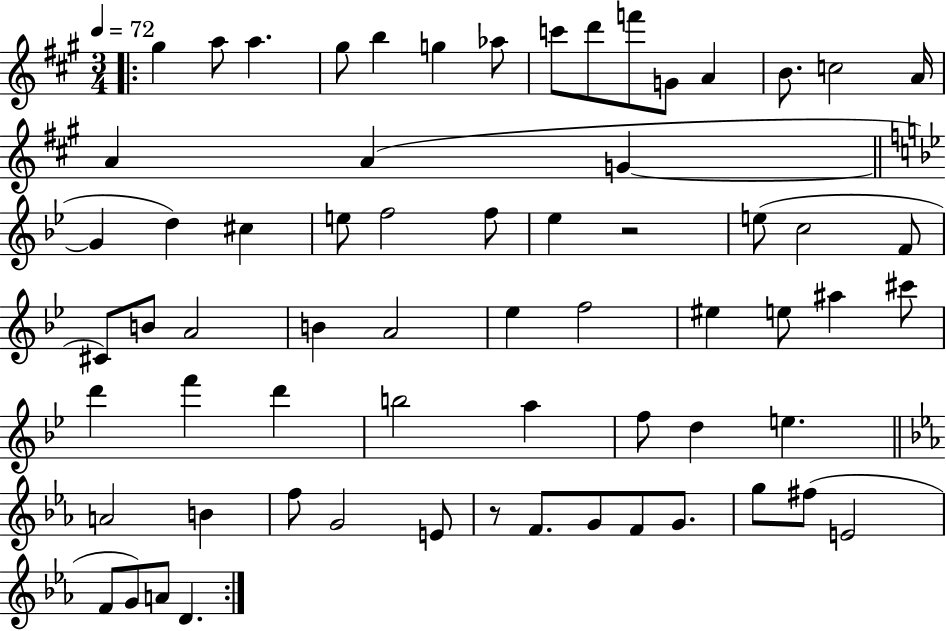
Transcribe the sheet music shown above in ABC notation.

X:1
T:
M:3/4
L:1/8
Q:1/4=72
K:A
|: g2 a a3 | g b2 =g2 _a | =c' d' =f' =G A2 | B3/2 =c4 A/2 |
A2 (A2 =G2- ||
K:Gm
G2 d2) ^c2 | =e f4 f | e2 z4 | (=e c4 F |
^C) =B A4 | =B2 A4 | e2 f4 | ^e2 =e ^a2 ^c' |
d'2 f'2 d'2 | =b4 a2 | f d2 =e3 ||
K:Cm
=A4 =B2 | f G4 =E | z F3/2 G F G3/2 | g (^f =E4 |
F G) =A D3 :|